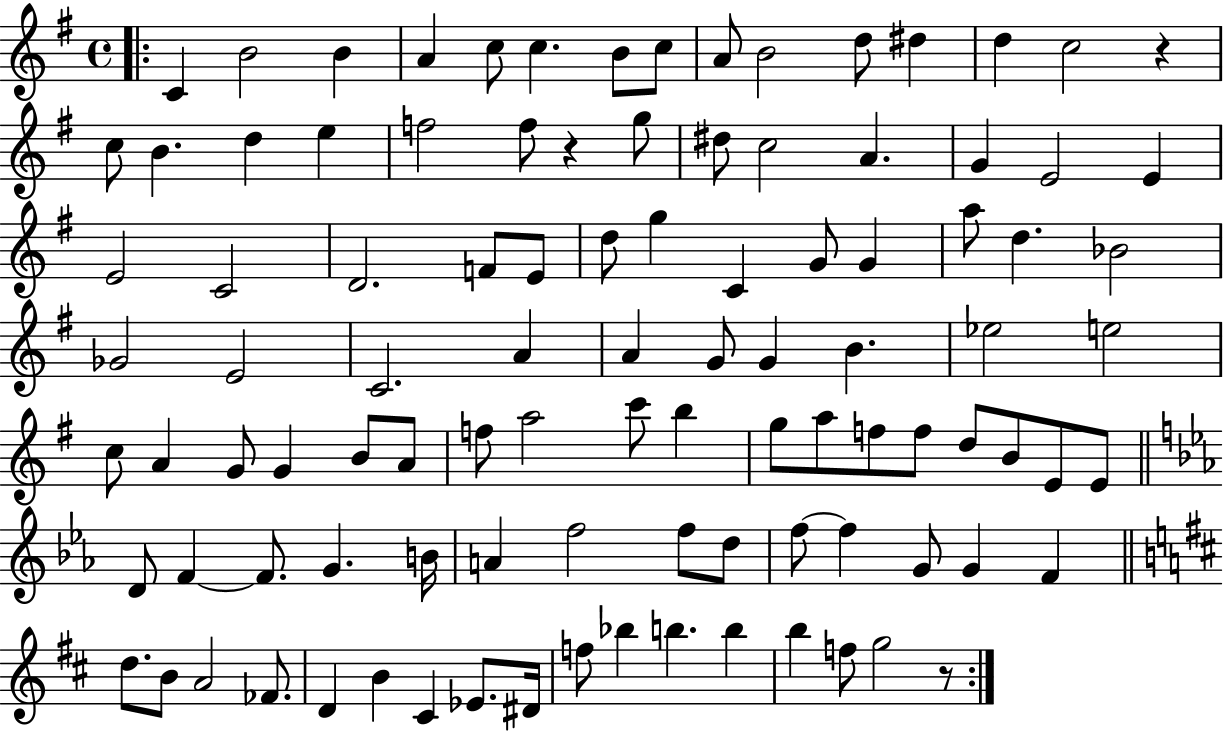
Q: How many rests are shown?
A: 3